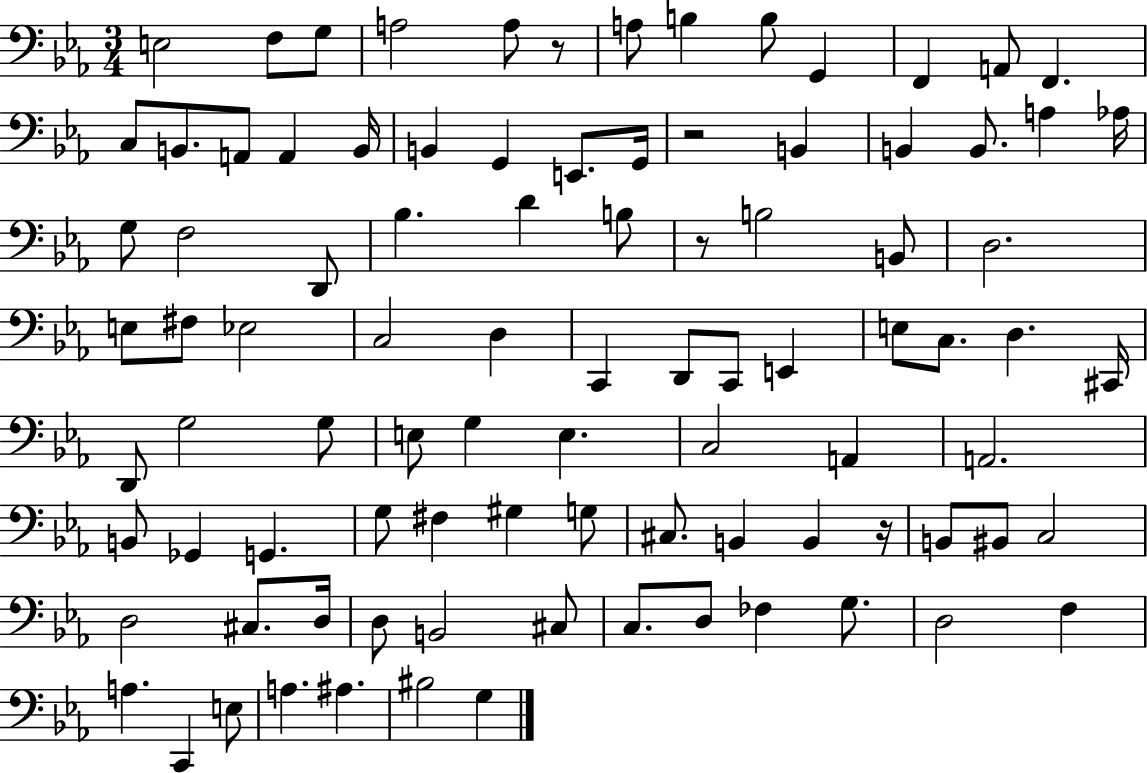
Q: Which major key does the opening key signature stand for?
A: Eb major